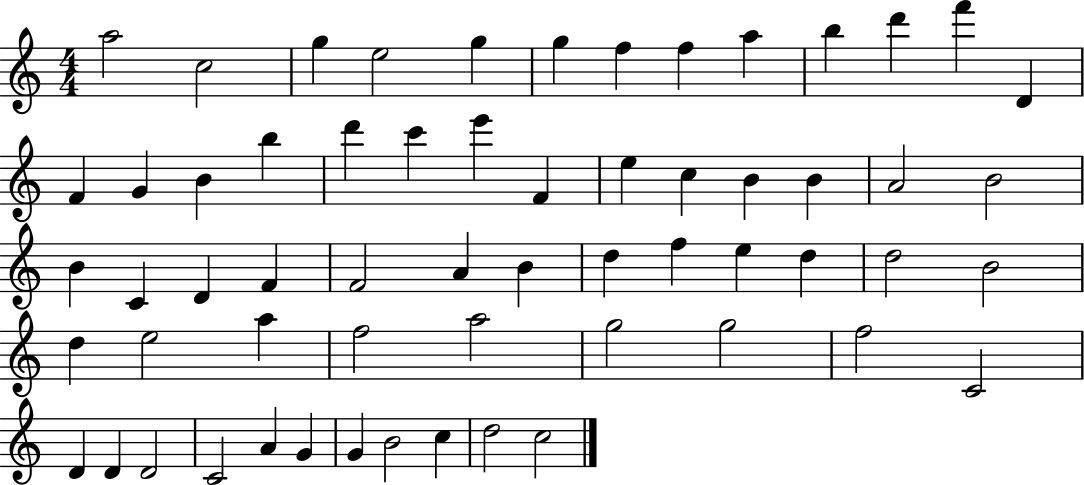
A5/h C5/h G5/q E5/h G5/q G5/q F5/q F5/q A5/q B5/q D6/q F6/q D4/q F4/q G4/q B4/q B5/q D6/q C6/q E6/q F4/q E5/q C5/q B4/q B4/q A4/h B4/h B4/q C4/q D4/q F4/q F4/h A4/q B4/q D5/q F5/q E5/q D5/q D5/h B4/h D5/q E5/h A5/q F5/h A5/h G5/h G5/h F5/h C4/h D4/q D4/q D4/h C4/h A4/q G4/q G4/q B4/h C5/q D5/h C5/h